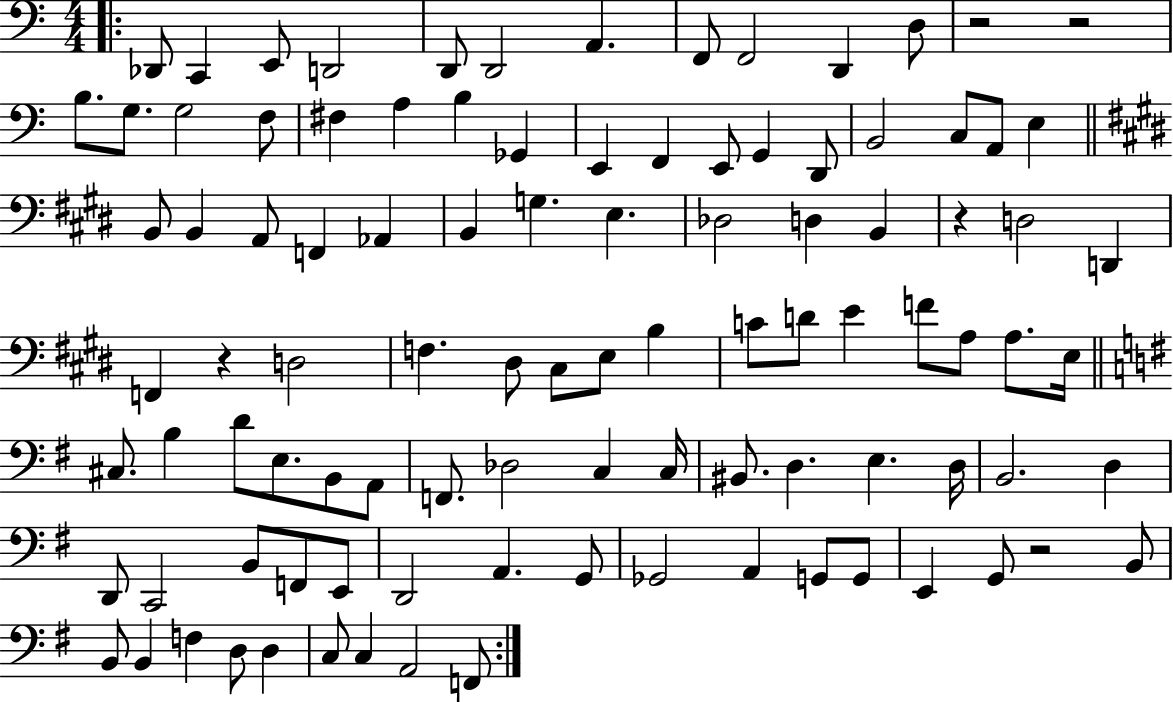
X:1
T:
M:4/4
L:1/8
K:C clef=bass
|: _D,, C,,2 E,, =D,,4 | D,, D,,4 A,,3 | F,, F,,4 D,,2 D, | z4 z4 |
B,3/2 G,3/2 G,4 F, | ^F,2 A,2 B,2 _G,,2 | E,,2 F,,2 E,, G,,2 D,, | B,,4 C, A,, E,2 ||
K:E clef=bass
B,, B,,2 A,, =F,,2 _A,,2 | B,,2 =G,3 E,3 | _D,4 =D,2 B,,2 | z2 =D,4 =D,,2 |
=F,,2 z2 =D,4 | =F,3 D, C, E, B,2 | =C =D E2 =F A, A,3/2 E,/2 ||
K:Em clef=bass
^C,3/2 B,2 D E,3/2 B,, A,, | =F,,3/2 _D,4 C,2 C,/2 | ^B,,3/2 D,3 E,3 D,/2 | B,,6 D,2 |
D,, C,,4 B,, =F,, E,, | D,,4 A,,3 G,, | _G,,4 A,,2 =G,, =G,, | E,,2 G,, z4 B,, |
B,, B,,2 =F,2 D, D,2 | C, C,2 A,,4 =F,, :|